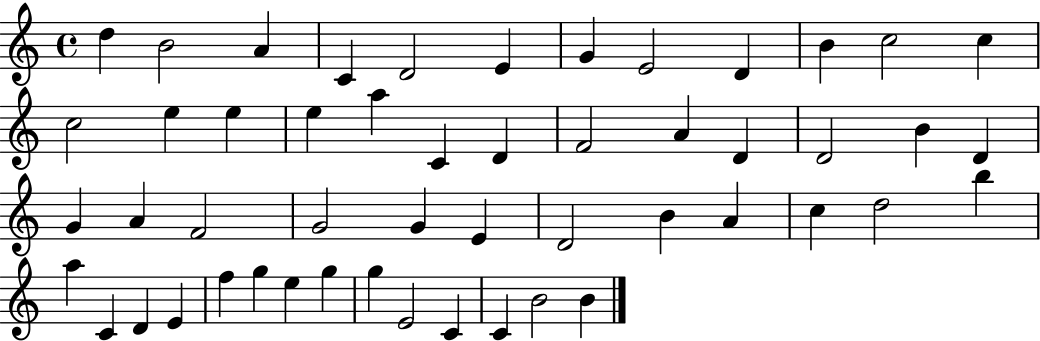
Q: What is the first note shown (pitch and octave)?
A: D5